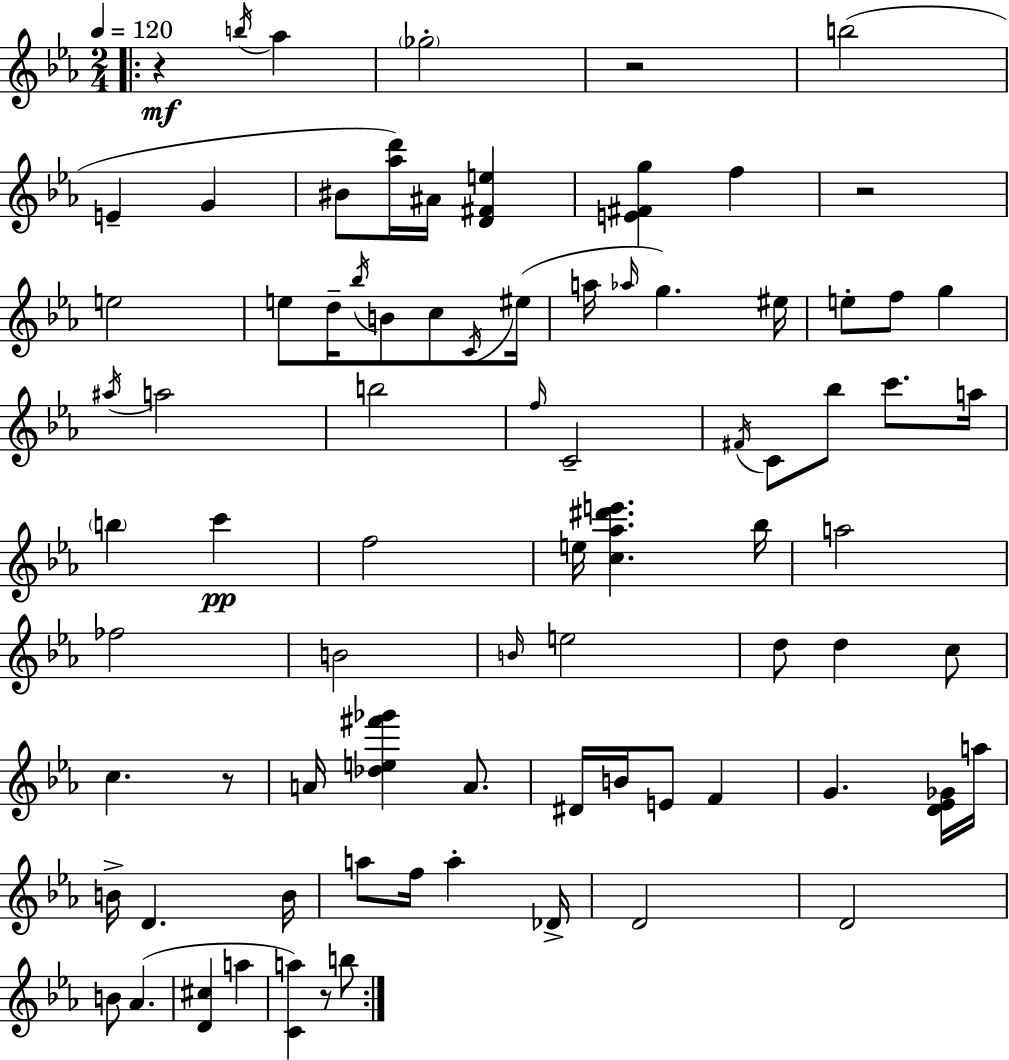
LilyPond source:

{
  \clef treble
  \numericTimeSignature
  \time 2/4
  \key ees \major
  \tempo 4 = 120
  \repeat volta 2 { \bar ".|:" r4\mf \acciaccatura { b''16 } aes''4 | \parenthesize ges''2-. | r2 | b''2( | \break e'4-- g'4 | bis'8 <aes'' d'''>16) ais'16 <d' fis' e''>4 | <e' fis' g''>4 f''4 | r2 | \break e''2 | e''8 d''16-- \acciaccatura { bes''16 } b'8 c''8 \acciaccatura { c'16 }( eis''16 | a''16 \grace { aes''16 }) g''4. eis''16 | e''8-. f''8 g''4 | \break \acciaccatura { ais''16 } a''2 | b''2 | \grace { f''16 } c'2-- | \acciaccatura { fis'16 } c'8 bes''8 c'''8. a''16 | \break \parenthesize b''4 c'''4\pp | f''2 | e''16 <c'' aes'' dis''' e'''>4. bes''16 | a''2 | \break fes''2 | b'2 | \grace { b'16 } e''2 | d''8 d''4 c''8 | \break c''4. r8 | a'16 <des'' e'' fis''' ges'''>4 a'8. | dis'16 b'16 e'8 f'4 | g'4. <d' ees' ges'>16 a''16 | \break b'16-> d'4. b'16 | a''8 f''16 a''4-. des'16-> | d'2 | d'2 | \break b'8 aes'4.( | <d' cis''>4 a''4 | <c' a''>4) r8 b''8 | }
}